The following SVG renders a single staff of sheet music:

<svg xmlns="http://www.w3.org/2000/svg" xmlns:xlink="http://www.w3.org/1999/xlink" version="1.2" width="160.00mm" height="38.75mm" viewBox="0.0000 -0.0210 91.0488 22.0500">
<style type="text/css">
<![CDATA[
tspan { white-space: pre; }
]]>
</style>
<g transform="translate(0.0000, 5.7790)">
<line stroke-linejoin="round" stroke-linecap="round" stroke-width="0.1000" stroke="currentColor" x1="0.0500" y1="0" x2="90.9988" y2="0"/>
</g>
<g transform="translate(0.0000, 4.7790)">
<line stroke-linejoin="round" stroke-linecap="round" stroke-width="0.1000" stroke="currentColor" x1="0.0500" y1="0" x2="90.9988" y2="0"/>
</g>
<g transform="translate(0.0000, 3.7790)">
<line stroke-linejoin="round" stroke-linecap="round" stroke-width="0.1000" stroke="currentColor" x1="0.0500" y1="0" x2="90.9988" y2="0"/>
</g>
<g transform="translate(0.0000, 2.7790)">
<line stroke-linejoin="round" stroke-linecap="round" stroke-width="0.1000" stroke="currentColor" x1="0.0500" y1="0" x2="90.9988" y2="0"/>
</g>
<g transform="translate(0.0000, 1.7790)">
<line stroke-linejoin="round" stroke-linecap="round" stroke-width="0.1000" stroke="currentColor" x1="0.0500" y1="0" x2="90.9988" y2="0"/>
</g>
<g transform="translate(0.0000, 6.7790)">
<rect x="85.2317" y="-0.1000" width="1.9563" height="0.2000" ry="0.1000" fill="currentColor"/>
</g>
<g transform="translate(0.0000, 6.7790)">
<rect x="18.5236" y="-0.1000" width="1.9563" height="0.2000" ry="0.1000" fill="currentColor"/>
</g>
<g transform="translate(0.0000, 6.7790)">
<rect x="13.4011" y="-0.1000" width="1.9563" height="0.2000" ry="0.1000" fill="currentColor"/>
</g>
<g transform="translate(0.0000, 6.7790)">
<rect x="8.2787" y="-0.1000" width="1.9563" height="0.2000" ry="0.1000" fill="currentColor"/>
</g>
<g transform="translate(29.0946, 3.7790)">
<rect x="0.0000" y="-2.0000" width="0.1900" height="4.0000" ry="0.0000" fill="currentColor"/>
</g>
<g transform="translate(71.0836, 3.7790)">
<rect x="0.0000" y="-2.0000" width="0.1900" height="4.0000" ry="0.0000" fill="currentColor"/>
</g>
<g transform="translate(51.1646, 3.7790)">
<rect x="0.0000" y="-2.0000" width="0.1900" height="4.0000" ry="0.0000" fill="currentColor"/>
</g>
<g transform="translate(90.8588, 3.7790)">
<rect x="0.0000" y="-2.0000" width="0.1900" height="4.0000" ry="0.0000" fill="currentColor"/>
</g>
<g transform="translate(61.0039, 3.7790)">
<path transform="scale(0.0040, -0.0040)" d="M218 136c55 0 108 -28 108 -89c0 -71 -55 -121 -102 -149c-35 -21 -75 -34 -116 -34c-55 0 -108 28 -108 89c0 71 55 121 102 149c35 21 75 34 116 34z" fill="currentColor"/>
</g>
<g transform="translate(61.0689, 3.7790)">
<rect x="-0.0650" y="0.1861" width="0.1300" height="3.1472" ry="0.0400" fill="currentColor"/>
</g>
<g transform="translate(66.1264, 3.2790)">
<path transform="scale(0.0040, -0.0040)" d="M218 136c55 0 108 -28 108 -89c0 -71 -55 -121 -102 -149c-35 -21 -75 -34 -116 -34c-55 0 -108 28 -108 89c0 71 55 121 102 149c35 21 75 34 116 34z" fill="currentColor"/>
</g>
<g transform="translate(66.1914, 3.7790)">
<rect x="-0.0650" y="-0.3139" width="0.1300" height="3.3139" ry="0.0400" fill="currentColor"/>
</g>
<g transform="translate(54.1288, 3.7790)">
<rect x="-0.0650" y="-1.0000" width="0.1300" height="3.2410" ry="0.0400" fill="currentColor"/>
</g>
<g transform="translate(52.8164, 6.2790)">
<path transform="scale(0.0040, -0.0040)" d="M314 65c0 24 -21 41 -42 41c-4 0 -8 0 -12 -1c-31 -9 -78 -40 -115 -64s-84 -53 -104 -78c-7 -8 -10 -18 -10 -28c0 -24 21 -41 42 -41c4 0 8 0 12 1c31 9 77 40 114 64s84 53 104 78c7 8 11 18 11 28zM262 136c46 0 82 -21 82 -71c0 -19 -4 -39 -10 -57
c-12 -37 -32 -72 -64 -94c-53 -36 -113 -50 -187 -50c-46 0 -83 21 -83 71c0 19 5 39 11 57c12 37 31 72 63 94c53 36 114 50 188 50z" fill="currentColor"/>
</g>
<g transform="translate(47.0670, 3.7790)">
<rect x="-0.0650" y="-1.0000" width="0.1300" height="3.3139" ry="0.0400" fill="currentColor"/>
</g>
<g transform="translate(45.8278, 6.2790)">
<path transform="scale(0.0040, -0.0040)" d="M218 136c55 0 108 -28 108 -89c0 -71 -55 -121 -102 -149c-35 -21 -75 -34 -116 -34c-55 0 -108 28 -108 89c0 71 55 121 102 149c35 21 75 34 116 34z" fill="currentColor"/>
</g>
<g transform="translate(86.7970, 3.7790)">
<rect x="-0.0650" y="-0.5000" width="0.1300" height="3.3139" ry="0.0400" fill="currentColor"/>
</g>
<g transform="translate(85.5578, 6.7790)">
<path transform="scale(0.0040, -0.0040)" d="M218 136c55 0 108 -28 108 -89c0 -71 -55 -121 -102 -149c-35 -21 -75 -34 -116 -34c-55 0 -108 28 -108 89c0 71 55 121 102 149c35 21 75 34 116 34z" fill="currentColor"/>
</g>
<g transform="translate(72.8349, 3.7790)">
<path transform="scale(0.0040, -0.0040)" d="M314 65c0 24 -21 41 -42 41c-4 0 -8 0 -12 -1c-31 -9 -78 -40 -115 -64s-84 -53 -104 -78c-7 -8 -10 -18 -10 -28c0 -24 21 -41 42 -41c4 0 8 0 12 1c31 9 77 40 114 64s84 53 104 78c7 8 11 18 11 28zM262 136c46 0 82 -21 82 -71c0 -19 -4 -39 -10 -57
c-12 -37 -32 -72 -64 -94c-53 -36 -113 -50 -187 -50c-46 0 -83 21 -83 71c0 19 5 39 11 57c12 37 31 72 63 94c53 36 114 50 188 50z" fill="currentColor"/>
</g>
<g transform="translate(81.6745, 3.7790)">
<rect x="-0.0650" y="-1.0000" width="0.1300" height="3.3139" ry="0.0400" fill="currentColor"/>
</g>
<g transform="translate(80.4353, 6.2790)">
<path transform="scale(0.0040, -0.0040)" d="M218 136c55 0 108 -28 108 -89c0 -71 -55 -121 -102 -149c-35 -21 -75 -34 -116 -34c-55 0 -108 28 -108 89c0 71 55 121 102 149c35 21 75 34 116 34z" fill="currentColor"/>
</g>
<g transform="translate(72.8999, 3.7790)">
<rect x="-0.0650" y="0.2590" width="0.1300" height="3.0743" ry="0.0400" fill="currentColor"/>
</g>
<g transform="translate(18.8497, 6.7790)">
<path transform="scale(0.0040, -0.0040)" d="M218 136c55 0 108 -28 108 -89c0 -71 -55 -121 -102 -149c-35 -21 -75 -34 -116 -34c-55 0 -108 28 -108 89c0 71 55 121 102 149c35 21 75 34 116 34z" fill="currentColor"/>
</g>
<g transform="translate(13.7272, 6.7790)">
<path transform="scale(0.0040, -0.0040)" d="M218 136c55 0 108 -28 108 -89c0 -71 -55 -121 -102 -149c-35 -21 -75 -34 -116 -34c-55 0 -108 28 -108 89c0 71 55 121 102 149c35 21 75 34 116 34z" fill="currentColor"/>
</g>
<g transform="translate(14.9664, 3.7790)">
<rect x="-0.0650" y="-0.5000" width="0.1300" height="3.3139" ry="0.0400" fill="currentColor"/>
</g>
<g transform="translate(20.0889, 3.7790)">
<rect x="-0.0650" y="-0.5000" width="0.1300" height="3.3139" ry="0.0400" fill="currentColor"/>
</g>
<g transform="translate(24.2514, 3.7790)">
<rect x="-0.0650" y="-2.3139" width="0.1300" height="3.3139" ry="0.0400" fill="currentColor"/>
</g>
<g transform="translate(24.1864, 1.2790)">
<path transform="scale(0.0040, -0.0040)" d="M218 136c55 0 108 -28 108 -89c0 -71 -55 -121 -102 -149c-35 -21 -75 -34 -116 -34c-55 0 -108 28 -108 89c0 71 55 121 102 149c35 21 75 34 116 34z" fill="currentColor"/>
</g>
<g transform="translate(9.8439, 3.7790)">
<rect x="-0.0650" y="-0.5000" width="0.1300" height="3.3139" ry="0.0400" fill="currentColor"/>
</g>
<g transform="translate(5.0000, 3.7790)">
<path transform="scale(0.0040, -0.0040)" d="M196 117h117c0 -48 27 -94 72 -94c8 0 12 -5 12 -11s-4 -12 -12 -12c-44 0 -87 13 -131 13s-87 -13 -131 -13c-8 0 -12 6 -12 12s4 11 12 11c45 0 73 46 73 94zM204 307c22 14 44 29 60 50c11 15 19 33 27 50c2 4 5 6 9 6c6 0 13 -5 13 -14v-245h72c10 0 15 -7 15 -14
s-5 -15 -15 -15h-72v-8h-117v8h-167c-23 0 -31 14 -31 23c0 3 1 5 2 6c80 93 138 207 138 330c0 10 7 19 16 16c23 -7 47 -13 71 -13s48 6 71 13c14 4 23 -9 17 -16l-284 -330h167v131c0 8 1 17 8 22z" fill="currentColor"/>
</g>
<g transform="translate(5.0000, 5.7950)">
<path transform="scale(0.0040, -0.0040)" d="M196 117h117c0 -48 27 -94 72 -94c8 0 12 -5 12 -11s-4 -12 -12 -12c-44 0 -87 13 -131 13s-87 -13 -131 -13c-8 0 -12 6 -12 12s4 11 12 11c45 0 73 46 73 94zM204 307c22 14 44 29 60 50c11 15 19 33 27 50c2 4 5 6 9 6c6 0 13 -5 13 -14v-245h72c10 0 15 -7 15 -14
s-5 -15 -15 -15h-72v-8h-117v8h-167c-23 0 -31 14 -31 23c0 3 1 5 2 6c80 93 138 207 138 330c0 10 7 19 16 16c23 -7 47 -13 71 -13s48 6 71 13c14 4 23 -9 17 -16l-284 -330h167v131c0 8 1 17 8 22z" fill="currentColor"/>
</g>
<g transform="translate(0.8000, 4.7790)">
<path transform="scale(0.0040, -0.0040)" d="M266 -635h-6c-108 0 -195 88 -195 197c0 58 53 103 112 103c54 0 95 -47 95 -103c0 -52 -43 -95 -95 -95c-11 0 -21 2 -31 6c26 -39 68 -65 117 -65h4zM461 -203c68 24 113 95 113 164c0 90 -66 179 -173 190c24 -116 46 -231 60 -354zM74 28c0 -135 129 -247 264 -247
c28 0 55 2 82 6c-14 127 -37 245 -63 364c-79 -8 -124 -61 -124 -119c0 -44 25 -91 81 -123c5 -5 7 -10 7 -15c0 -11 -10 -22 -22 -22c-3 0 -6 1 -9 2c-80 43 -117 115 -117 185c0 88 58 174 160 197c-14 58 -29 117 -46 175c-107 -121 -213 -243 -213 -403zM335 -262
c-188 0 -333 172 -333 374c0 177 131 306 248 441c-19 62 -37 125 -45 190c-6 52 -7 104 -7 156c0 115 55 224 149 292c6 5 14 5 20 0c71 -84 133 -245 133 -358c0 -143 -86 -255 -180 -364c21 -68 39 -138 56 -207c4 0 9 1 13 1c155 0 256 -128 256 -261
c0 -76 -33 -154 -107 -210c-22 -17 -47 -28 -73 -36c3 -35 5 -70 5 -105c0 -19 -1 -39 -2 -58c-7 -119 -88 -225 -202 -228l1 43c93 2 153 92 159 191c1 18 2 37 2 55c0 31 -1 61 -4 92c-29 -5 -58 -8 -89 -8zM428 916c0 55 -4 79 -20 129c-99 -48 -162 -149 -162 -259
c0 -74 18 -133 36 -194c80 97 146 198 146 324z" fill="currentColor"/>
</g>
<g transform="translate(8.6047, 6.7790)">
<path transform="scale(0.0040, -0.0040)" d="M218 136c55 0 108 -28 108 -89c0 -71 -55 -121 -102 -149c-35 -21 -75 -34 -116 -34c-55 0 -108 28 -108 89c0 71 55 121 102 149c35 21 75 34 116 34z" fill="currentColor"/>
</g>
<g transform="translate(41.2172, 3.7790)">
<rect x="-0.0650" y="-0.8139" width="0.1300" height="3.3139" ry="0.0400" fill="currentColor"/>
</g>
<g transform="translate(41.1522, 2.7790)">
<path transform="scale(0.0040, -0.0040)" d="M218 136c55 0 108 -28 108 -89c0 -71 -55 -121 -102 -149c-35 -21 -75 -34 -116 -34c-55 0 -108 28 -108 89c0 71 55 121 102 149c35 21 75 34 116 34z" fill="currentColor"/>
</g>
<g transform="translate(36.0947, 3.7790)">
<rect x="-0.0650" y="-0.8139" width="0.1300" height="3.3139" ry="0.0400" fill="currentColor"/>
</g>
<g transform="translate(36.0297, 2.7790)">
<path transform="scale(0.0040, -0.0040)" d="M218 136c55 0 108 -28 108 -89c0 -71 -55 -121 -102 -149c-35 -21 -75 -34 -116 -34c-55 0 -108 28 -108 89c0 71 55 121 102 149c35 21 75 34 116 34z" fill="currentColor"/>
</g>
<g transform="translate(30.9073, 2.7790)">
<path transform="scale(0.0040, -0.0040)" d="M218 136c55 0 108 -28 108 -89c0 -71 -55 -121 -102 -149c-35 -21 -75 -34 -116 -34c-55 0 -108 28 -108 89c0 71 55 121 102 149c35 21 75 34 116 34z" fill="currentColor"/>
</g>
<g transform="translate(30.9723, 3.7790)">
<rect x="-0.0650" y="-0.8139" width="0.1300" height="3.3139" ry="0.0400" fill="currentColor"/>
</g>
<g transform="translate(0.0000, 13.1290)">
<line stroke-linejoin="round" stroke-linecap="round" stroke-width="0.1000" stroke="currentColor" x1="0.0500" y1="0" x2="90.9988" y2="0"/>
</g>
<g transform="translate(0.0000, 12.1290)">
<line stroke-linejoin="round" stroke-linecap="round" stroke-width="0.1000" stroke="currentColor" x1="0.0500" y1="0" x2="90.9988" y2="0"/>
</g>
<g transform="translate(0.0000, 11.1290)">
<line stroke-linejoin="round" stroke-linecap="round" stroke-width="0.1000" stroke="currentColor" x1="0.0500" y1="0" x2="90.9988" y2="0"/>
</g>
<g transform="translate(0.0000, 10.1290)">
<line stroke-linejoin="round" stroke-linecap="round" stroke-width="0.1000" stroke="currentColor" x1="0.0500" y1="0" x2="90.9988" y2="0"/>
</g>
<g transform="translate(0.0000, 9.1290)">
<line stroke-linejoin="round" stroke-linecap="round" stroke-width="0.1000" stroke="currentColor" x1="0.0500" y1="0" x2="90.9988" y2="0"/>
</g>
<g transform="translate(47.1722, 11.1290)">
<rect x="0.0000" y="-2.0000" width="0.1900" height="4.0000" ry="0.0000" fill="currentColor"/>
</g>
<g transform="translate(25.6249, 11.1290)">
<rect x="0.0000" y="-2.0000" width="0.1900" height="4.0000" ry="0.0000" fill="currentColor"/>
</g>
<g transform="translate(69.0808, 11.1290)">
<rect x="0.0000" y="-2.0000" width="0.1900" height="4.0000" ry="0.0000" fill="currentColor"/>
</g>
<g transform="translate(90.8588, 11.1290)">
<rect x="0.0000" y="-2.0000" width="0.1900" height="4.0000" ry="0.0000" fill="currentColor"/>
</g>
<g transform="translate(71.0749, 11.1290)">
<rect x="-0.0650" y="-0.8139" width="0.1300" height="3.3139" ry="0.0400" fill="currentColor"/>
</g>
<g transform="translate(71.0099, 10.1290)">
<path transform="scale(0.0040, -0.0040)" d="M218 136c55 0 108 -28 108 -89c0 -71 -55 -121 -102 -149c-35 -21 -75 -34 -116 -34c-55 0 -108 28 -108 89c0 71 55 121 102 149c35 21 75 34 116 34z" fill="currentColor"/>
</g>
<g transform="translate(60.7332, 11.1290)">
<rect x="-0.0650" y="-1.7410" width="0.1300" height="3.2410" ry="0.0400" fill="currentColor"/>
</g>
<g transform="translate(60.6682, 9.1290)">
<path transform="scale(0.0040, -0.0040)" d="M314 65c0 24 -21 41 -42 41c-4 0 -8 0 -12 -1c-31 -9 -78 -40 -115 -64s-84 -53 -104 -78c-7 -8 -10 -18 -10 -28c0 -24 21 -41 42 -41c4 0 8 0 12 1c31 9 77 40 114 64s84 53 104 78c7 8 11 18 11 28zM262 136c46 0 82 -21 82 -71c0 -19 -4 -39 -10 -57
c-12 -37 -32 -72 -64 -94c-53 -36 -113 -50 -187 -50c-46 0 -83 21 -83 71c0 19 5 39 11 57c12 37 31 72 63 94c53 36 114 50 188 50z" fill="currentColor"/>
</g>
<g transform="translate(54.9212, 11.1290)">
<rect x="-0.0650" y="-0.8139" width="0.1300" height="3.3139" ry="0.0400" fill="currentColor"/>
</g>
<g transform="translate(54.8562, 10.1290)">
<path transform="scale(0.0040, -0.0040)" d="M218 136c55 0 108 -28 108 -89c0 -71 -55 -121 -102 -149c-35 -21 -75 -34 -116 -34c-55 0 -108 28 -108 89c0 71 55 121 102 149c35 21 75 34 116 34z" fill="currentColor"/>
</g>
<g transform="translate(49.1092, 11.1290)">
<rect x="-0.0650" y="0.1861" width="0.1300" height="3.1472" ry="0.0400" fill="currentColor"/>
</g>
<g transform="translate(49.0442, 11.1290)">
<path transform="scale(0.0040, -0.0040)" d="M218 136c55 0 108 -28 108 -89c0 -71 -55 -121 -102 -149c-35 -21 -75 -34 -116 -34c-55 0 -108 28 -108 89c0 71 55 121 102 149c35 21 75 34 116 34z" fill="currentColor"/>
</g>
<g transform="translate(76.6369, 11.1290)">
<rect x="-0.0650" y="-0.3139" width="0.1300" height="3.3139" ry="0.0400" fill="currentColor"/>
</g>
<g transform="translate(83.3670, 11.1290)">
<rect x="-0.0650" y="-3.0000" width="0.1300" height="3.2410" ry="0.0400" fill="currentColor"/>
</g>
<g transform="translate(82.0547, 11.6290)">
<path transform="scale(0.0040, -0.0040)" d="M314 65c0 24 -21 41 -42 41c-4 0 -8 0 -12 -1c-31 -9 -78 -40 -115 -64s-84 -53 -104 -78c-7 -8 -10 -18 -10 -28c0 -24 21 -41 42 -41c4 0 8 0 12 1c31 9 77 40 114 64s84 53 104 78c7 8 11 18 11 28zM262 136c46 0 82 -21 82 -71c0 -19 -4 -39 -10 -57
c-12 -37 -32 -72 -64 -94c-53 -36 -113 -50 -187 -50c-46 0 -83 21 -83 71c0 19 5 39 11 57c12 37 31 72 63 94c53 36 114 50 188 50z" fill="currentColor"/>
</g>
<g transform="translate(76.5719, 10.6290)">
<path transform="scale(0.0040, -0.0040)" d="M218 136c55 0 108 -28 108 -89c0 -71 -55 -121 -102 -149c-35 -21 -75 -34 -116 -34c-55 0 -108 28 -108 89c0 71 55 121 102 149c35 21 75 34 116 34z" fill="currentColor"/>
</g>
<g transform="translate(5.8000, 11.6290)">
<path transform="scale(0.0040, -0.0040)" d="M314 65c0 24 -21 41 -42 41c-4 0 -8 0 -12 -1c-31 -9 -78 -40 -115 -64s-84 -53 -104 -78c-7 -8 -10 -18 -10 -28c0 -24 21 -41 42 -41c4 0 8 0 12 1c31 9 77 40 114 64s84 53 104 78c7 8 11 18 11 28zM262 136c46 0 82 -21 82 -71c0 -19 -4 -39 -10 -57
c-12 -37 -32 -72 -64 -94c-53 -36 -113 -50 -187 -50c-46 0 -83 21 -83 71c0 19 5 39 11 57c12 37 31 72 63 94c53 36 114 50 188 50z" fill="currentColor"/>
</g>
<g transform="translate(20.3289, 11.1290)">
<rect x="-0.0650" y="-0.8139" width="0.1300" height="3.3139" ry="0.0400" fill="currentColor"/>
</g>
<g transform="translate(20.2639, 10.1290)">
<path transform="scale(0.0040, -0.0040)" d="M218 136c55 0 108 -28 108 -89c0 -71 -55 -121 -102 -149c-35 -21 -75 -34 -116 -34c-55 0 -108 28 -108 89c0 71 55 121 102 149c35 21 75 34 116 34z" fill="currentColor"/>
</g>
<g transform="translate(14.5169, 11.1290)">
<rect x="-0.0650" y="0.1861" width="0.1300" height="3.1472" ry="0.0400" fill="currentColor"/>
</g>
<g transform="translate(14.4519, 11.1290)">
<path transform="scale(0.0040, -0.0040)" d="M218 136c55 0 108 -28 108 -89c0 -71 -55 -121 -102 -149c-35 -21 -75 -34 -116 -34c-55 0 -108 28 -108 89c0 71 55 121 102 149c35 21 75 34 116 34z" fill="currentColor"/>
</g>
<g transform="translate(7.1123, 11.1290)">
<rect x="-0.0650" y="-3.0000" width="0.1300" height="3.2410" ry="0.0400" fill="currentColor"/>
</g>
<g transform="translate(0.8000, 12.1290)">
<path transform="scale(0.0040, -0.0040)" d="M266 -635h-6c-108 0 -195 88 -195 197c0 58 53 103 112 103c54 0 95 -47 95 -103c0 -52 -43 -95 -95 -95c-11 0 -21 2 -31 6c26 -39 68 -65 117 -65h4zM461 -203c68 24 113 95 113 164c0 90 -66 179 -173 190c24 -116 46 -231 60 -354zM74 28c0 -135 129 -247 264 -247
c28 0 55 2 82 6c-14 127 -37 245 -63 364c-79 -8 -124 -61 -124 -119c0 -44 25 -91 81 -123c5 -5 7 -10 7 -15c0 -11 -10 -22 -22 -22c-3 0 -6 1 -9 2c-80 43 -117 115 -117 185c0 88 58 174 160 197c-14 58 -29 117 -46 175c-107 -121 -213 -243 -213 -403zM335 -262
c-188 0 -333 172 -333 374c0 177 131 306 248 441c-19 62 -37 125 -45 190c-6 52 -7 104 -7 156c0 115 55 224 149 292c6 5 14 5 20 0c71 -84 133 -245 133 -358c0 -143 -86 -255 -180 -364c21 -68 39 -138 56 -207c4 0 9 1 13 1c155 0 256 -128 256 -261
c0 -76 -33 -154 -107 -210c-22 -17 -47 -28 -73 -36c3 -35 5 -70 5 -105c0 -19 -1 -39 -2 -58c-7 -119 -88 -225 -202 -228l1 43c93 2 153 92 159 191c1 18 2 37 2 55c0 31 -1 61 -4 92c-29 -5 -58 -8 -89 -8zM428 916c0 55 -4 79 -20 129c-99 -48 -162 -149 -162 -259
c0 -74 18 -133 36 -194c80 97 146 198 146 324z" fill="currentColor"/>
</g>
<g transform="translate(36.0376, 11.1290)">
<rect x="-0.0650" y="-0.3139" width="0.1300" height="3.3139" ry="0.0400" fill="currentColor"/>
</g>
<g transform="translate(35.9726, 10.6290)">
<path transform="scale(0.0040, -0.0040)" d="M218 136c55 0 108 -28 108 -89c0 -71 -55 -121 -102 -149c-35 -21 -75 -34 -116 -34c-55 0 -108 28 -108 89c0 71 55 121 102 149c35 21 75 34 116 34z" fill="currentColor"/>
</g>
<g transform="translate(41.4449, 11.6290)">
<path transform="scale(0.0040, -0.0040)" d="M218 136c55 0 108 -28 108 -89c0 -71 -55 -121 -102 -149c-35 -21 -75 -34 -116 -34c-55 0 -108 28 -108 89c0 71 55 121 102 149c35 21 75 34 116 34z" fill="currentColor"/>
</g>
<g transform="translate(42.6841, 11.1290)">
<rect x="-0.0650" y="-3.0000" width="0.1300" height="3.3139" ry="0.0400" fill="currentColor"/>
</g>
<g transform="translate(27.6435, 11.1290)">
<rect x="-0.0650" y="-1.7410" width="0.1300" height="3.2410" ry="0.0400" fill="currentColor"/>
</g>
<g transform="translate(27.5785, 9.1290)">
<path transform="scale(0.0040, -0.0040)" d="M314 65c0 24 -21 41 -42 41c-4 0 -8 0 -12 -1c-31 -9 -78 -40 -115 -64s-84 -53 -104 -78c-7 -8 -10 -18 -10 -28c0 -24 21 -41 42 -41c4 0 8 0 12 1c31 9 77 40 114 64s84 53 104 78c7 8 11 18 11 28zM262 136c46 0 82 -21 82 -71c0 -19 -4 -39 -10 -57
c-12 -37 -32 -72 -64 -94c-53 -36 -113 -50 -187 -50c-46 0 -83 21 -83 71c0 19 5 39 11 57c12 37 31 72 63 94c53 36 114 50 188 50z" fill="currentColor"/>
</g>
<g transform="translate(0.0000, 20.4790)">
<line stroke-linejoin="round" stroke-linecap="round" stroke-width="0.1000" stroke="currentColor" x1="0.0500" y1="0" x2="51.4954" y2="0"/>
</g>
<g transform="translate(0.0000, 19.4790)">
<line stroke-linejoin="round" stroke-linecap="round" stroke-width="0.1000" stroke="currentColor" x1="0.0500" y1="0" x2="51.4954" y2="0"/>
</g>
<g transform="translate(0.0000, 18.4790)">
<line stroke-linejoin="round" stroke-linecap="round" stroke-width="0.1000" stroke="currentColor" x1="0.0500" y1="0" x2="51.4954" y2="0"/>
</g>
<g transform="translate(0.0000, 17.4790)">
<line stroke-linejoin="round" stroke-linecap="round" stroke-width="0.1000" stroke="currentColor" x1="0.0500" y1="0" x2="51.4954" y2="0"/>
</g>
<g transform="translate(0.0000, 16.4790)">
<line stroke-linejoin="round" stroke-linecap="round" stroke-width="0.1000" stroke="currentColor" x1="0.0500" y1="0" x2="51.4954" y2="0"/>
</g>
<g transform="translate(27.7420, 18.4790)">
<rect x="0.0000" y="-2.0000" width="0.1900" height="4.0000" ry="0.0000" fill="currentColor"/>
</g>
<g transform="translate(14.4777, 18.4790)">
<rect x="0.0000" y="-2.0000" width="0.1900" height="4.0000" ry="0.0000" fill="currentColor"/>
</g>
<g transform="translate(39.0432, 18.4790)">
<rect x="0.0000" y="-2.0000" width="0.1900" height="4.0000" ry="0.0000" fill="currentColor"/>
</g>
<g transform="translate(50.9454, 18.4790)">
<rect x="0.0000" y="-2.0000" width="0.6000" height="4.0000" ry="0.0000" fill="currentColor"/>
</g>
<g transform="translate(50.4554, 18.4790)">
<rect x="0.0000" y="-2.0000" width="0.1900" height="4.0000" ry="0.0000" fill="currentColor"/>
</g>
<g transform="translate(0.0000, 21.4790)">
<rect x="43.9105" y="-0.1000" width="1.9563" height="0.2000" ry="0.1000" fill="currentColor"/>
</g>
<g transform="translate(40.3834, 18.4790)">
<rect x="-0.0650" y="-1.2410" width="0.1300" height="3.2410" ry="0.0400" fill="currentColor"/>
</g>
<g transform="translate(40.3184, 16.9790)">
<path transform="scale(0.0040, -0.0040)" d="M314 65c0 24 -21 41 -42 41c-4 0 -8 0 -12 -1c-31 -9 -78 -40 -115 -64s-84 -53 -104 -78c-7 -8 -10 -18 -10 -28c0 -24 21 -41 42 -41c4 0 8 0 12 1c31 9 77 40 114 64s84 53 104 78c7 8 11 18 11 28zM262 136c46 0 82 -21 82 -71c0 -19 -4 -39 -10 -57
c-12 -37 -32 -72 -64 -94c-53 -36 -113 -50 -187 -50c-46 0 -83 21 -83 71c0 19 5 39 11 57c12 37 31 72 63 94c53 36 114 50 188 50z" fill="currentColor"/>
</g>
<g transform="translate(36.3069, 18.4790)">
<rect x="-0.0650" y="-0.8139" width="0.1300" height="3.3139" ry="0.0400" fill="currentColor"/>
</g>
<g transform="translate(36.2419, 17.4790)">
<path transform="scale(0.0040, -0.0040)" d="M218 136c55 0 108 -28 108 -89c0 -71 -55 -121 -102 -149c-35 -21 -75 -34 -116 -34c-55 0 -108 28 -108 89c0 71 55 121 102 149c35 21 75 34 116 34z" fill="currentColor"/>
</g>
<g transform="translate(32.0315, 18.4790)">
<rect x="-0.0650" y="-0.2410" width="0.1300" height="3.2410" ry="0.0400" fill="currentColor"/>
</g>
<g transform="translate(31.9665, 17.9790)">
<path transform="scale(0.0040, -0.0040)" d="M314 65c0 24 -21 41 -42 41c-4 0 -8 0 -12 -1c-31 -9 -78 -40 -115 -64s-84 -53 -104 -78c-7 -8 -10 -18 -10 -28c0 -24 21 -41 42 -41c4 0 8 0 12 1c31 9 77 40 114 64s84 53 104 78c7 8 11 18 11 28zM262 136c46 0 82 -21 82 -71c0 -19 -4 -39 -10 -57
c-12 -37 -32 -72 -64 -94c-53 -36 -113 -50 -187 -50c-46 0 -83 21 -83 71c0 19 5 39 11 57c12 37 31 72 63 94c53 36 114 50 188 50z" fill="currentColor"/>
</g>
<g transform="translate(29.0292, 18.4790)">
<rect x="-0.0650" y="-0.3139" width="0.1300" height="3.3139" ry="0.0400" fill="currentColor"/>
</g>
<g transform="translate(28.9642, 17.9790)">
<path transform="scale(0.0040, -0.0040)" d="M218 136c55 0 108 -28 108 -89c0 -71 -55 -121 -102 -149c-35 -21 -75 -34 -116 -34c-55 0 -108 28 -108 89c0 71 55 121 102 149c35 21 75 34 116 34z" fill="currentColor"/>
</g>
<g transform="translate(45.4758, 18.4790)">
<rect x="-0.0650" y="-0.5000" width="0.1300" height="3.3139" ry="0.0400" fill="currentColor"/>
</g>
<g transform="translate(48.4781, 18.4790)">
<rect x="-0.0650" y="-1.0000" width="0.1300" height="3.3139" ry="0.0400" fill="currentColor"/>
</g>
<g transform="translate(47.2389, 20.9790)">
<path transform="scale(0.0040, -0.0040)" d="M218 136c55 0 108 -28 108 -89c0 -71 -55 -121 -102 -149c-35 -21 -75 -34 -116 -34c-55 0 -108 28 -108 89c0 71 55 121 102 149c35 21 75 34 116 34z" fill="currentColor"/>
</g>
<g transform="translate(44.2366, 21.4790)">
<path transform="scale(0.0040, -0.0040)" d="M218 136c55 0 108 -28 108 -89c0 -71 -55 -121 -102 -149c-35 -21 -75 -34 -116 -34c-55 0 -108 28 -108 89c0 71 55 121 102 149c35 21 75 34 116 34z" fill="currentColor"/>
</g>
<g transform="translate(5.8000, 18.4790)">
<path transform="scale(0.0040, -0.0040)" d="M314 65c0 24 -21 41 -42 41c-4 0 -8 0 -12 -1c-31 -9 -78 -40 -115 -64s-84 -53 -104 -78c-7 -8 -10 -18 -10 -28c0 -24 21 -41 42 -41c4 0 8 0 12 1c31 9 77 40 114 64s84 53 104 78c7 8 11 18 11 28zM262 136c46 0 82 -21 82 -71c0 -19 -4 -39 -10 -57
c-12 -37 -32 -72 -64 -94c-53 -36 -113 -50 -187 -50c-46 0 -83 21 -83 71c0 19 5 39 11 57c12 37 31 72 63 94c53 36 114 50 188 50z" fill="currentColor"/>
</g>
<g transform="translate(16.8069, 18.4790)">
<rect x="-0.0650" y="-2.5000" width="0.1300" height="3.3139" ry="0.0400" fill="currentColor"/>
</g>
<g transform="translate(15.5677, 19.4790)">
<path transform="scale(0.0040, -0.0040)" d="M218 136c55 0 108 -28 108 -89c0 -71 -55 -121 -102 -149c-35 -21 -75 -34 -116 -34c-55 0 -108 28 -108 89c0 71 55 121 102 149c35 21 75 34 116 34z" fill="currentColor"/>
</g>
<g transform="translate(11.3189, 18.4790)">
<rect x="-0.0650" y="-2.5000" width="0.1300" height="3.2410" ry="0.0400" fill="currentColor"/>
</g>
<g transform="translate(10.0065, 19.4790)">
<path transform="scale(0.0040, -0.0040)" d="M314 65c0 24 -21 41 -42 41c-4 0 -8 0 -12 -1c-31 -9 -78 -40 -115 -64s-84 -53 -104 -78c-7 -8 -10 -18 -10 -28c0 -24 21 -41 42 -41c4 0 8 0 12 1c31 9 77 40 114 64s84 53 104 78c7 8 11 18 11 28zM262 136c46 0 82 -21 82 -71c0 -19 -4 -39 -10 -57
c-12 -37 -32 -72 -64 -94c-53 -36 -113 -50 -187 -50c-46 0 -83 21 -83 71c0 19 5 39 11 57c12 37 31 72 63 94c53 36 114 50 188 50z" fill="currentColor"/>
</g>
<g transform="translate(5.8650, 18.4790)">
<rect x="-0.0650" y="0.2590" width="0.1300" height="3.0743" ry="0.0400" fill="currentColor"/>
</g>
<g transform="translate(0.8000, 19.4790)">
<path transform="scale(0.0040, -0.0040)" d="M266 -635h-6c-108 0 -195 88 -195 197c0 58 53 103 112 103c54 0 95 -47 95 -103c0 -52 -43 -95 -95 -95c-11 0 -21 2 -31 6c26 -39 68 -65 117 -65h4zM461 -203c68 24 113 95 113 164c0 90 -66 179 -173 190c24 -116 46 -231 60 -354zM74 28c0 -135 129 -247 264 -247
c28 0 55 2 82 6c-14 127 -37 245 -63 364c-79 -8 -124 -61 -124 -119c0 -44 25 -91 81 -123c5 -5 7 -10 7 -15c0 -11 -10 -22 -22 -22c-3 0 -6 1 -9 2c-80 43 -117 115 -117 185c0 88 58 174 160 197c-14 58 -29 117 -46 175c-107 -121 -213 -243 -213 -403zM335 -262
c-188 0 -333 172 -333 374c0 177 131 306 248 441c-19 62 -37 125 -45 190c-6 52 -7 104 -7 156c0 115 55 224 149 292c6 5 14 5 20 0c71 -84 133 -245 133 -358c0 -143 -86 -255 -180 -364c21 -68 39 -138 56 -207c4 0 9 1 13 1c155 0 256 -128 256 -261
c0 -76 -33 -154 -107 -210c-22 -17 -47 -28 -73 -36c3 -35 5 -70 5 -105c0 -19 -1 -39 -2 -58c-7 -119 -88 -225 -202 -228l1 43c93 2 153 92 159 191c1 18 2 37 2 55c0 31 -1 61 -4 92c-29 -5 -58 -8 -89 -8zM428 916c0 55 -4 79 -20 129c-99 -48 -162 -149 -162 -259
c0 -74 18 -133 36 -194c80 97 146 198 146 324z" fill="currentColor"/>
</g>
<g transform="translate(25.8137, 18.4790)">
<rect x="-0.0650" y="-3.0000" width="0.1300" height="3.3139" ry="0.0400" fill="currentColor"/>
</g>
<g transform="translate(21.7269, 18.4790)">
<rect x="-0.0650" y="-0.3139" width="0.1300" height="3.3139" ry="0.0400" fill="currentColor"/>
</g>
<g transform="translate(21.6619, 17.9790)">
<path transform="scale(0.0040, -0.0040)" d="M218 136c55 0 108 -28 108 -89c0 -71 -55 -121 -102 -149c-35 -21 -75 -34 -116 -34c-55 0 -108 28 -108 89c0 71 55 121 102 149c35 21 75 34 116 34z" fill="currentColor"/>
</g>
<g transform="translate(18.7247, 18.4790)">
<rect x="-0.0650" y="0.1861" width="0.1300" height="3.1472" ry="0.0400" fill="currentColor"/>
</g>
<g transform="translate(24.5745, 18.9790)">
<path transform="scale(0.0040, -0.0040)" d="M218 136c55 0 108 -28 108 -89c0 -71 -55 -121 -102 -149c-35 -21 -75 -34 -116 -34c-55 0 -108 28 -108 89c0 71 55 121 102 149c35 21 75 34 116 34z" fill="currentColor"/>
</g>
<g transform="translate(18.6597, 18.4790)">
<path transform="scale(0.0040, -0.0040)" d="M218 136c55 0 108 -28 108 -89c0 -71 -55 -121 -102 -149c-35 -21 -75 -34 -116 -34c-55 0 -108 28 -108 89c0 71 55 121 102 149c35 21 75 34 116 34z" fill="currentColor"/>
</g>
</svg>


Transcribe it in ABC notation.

X:1
T:
M:4/4
L:1/8
K:C
C2 C2 C2 g2 | d2 d2 d2 D2 | D4 B2 c2 | B4 D2 C2 |
A4 B2 d2 | f4 c2 A2 | B2 d2 f4 | d2 c2 A4 |
B4 G4 | G2 B2 c2 A2 | c2 c4 d2 | e4 C2 D2 |]